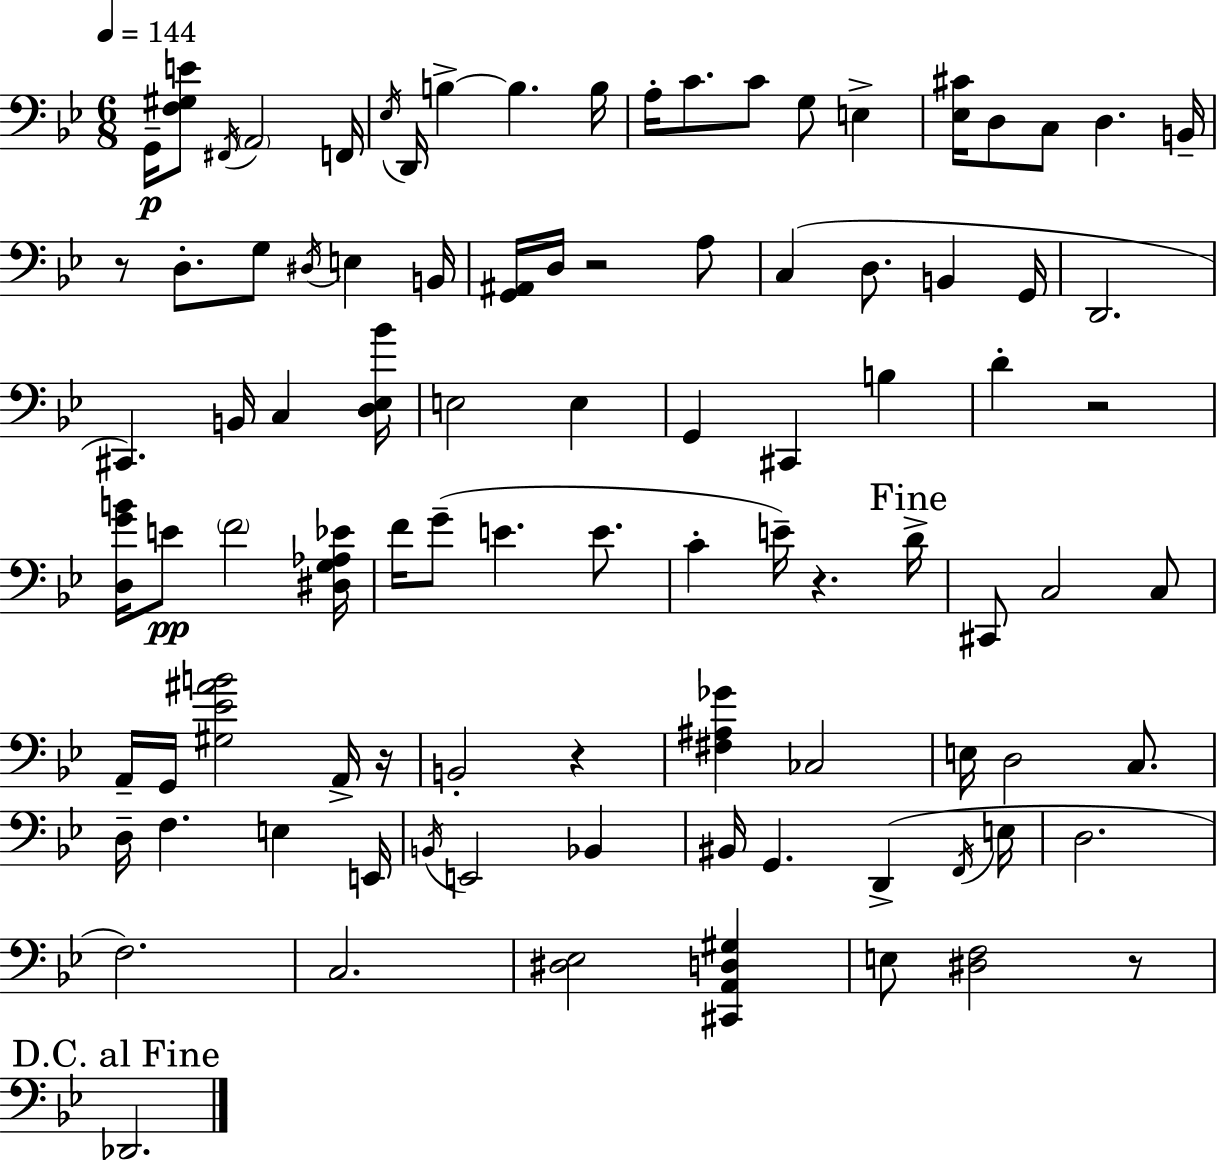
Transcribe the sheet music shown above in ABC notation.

X:1
T:
M:6/8
L:1/8
Q:1/4=144
K:Gm clef=bass
!p!!tenuto!G,,/2 [F,^G,=E] {/^F,,/2} A,,4 =F,,/2 | {/E,/2} D,,/2 !accent!=B,2- =B,3 =B,/2 | .A,/2 C3/2 C G, !accent!=E,2 | [E,^C]/2 D, =C, D,3 !tenuto!=B,,/2 |
z .D,3/2 G, {/^D,/2} =E,2 =B,,/2 | [G,,^A,,]/2 D,/2 z4 =A, | (C,2 D,3/2 =B,,2 G,,/2 | D,,6 |
^C,,3) =B,,/2 =C,2 [D,E,_B]/2 | =E,4 =E,2 | G,,2 ^C,,2 =B,2 | .D2 z4 |
[D,G=B]/2 !pp!=E F4 [^D,G,_A,_E]/2 | F/2 (!tenuto!G =E3 =E3/2 | .C2 !tenuto!=E/2) z3 !accent!D/2 "^Fine"| ^C,, =C,4 =C, |
!tenuto!A,,/2 G,,/2 [^G,E^A=B]4 !accent!=A,,/2 z/2 | .=B,,4 z2 | [^F,^A,_G]2 _C,4 | =E,/2 D,4 C,3/2 |
!tenuto!D,/2 F,3 =E,2 =E,,/2 | {/=B,,/2} =E,,4 _B,,2 | ^B,,/2 G,,3 (!accent!D,,2 {/F,,/2} =E,/2 | D,6 |
F,6) | C,6 | [^D,E,]4 [^C,,A,,=D,^G,]2 | =E, [^D,F,]4 z |
_D,,6 "^D.C. al Fine"|]